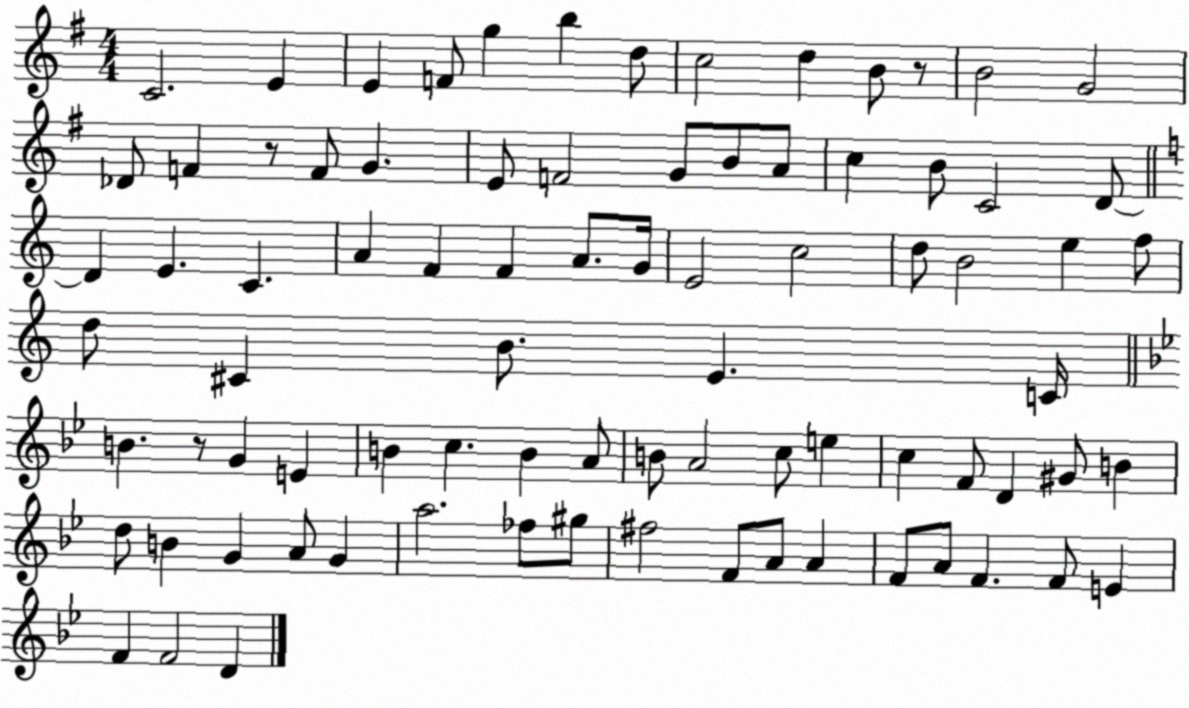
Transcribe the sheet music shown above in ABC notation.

X:1
T:
M:4/4
L:1/8
K:G
C6 E2 | E2 =F g2 b2 d | c4 d2 B z | B4 G4 |
_D =F2 z =F G3 | E =F4 G B A | c2 B C4 D- ||
K:C
D2 E3 C3 | A2 F2 F2 A3/2 G/2 | E4 c4 | d B4 e2 f |
d ^C2 B3/2 E3 =C/2 ||
K:Gm
=B3 z G2 =E2 | =B2 c3 =B2 A | =B A4 c =e2 | c2 F D2 ^G =B2 |
d =B2 G2 A G2 | a6 _f ^g | ^f4 =F A A2 | F A F3 F =E2 |
F2 F4 D2 |]